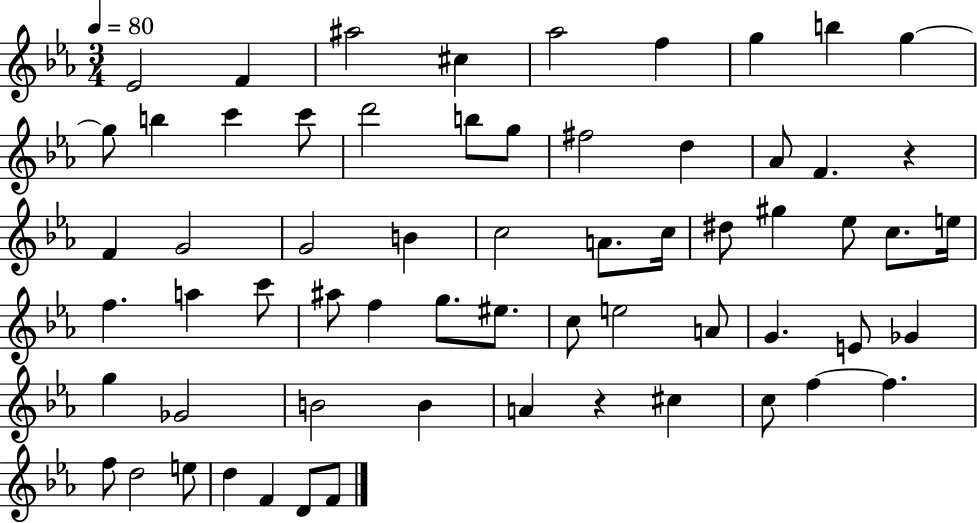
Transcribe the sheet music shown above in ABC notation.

X:1
T:
M:3/4
L:1/8
Q:1/4=80
K:Eb
E4 F2 | ^a4 ^c2 | a4 f2 | g2 =b2 g2- |
g =b2 c'2 c' | d'4 =b g | ^f4 d2 | A F3 z2 |
F2 G4 | G4 =B2 | c4 =A3/2 c/2 | ^d ^g2 e c3/2 =e/2 |
f3 =a2 c' | ^a f2 g3/2 ^e3/2 | c =e4 =A | G3 =E _G2 |
g2 _G4 | =B4 =B2 | =A2 z2 ^c2 | c f2- f3 |
f d4 =e | d2 F2 D F |]